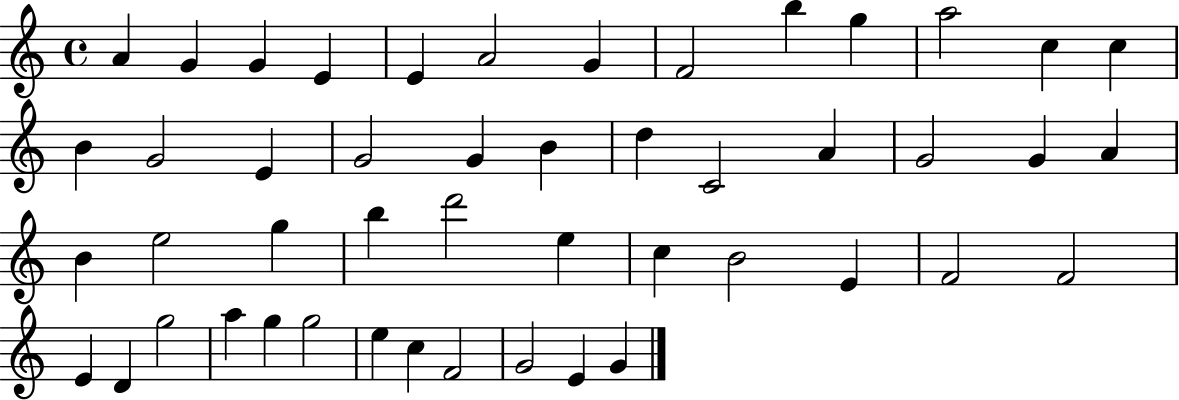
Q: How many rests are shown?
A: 0